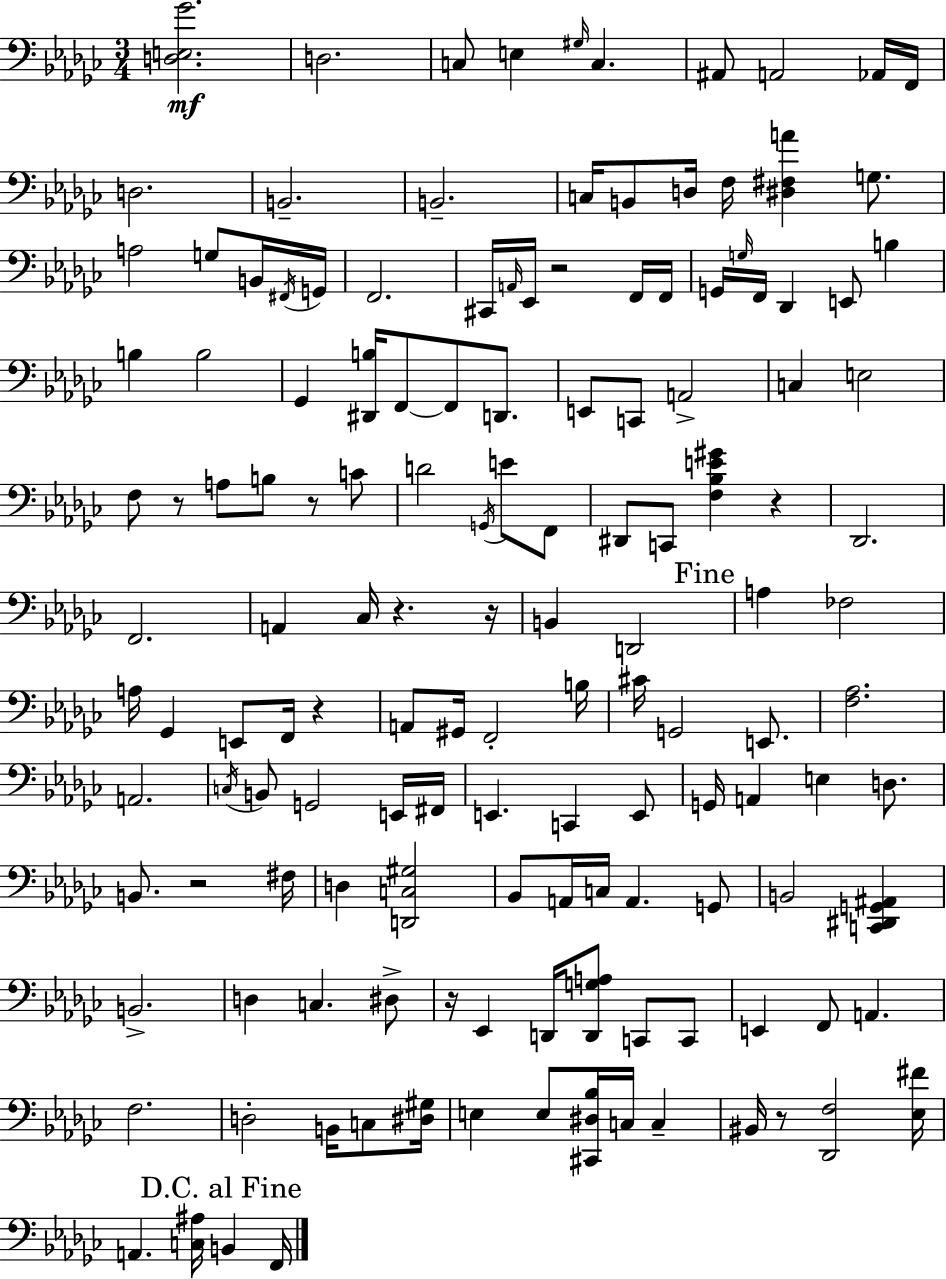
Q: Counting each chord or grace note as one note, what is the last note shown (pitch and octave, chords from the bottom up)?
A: F2